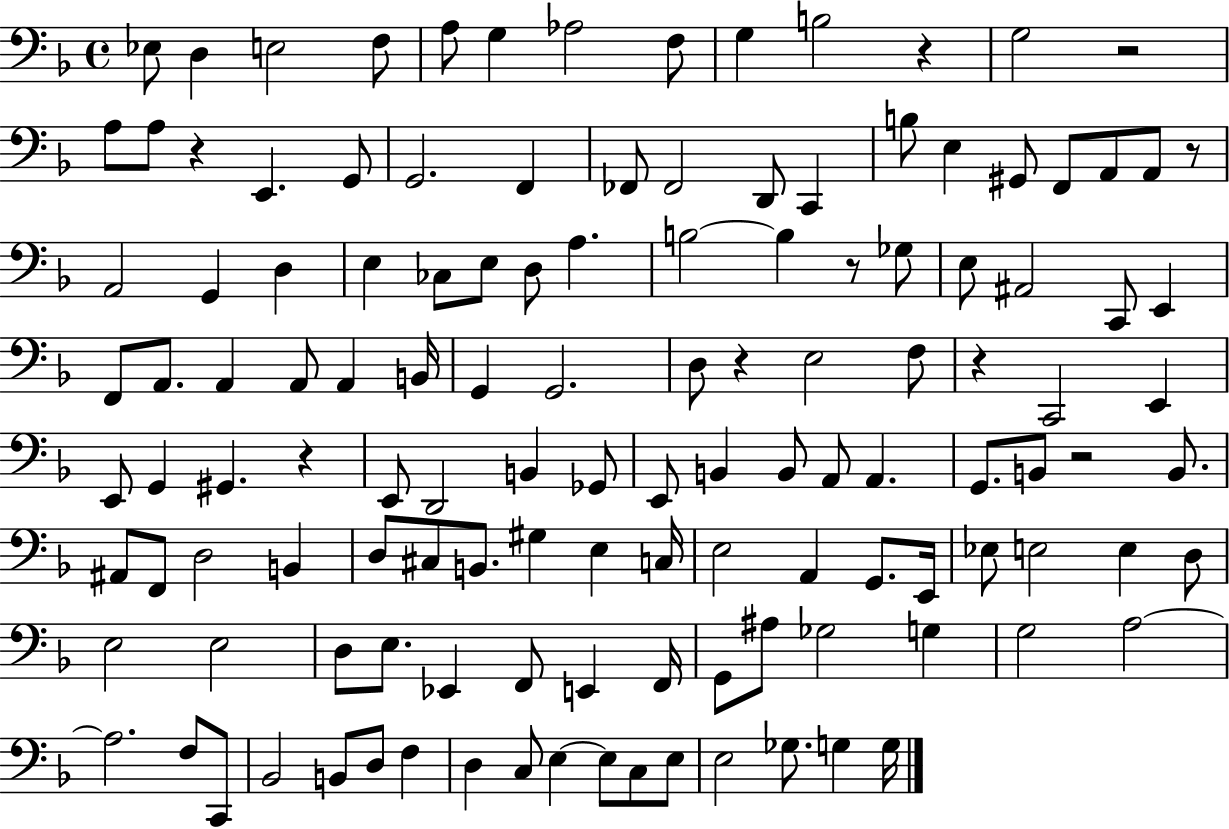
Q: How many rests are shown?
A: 9